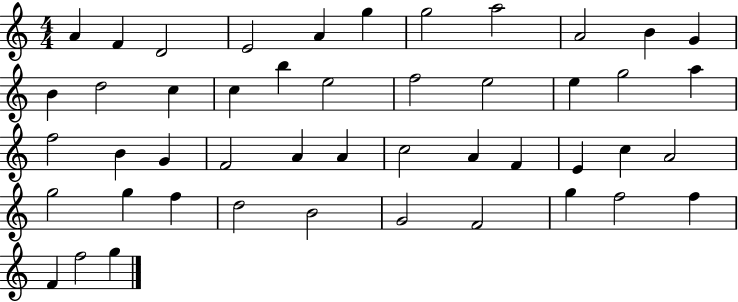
X:1
T:
M:4/4
L:1/8
K:C
A2 F2 D4 | E4 A2 g2 | g4 a4 | A4 B2 G2 |
B2 d4 c2 | c2 b2 e4 | f4 e4 | e2 g4 a2 |
f4 B2 G2 | F4 A2 A2 | c4 A2 F2 | E2 c2 A4 |
g4 g2 f2 | d4 B4 | G4 F4 | g2 f4 f2 |
F2 f4 g2 |]